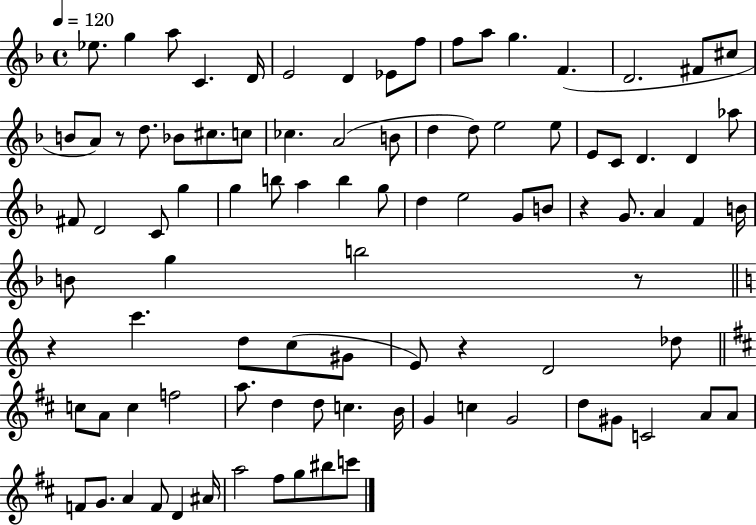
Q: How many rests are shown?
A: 5